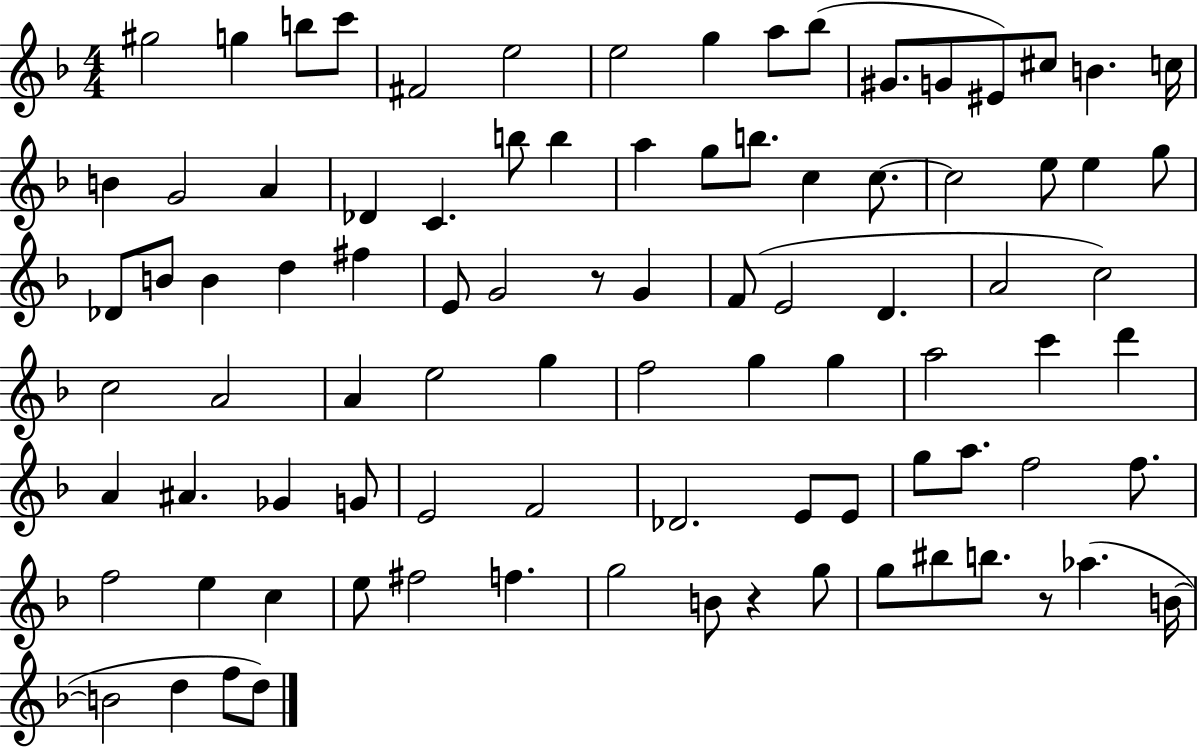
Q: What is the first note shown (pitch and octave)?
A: G#5